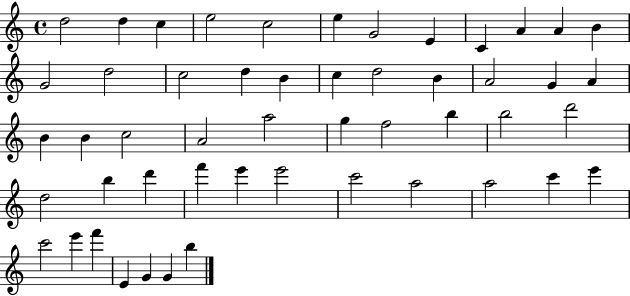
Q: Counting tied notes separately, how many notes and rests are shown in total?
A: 51